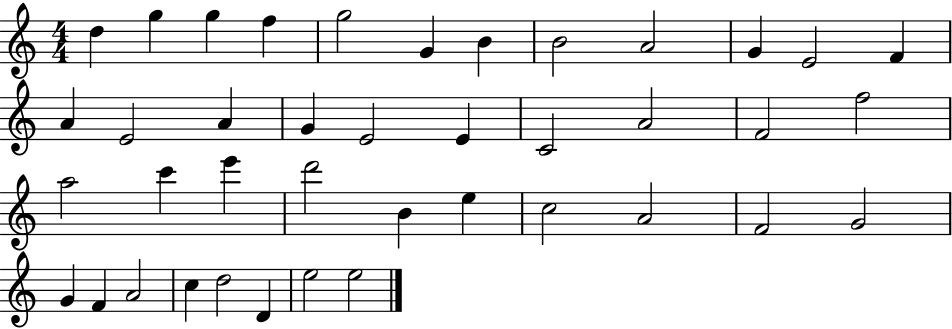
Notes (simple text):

D5/q G5/q G5/q F5/q G5/h G4/q B4/q B4/h A4/h G4/q E4/h F4/q A4/q E4/h A4/q G4/q E4/h E4/q C4/h A4/h F4/h F5/h A5/h C6/q E6/q D6/h B4/q E5/q C5/h A4/h F4/h G4/h G4/q F4/q A4/h C5/q D5/h D4/q E5/h E5/h